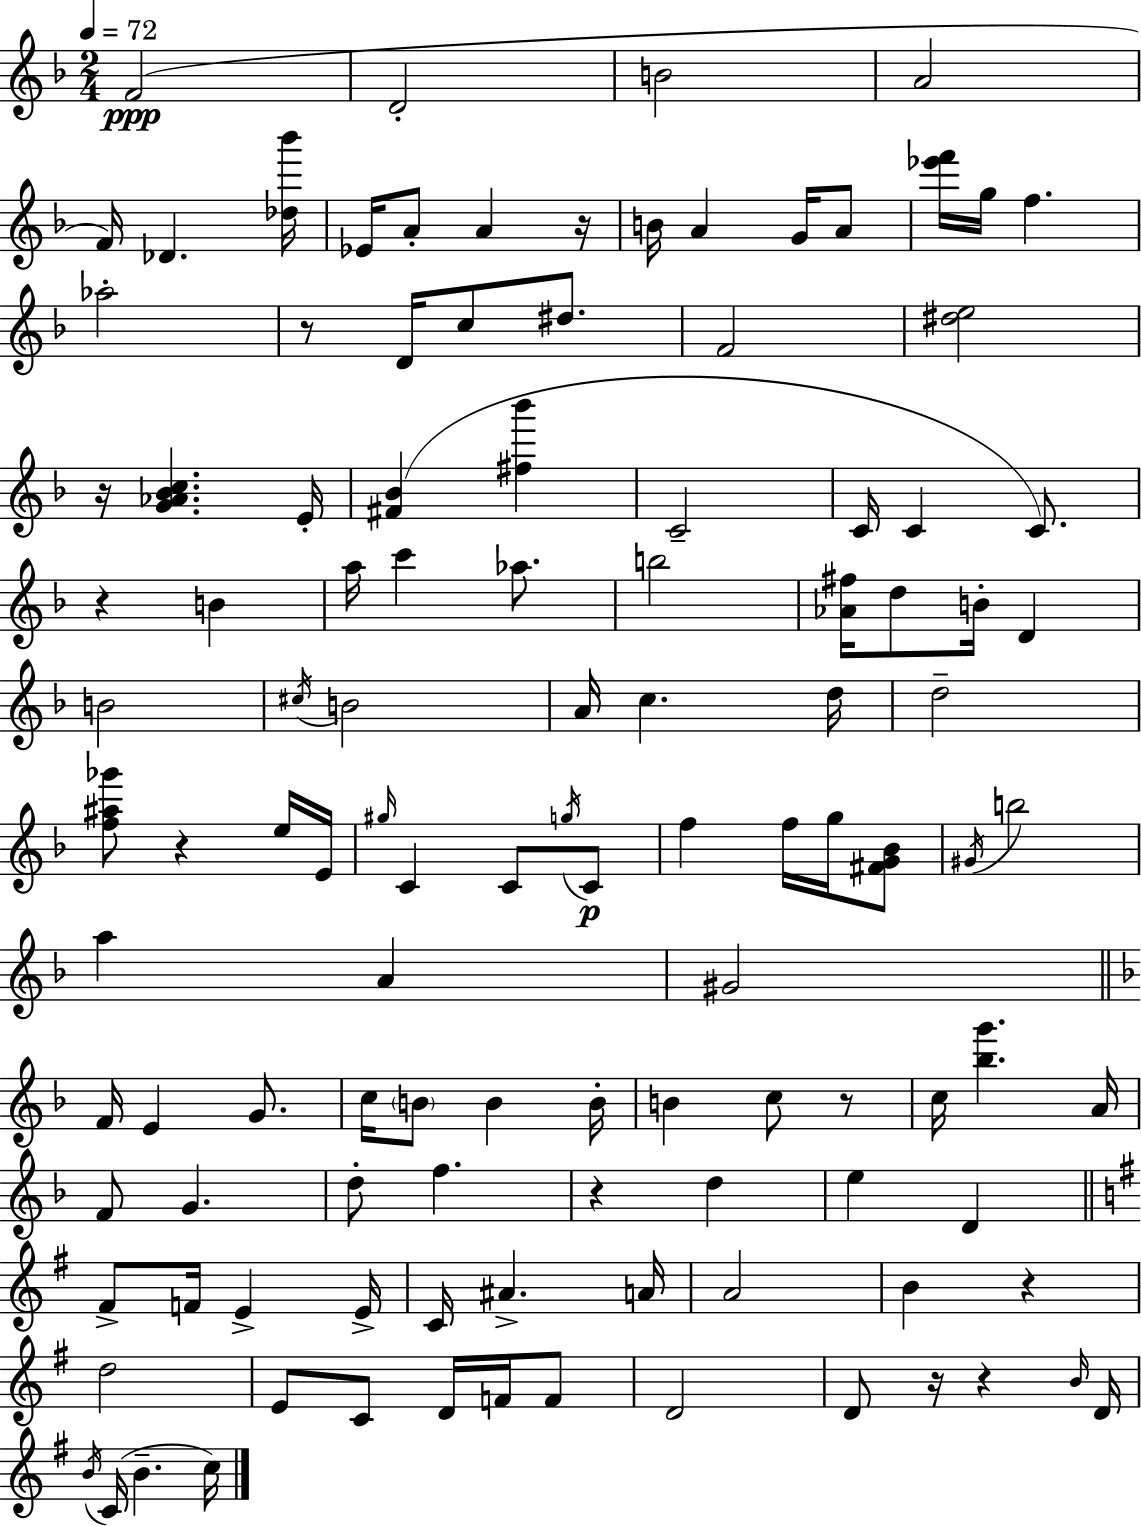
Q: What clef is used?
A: treble